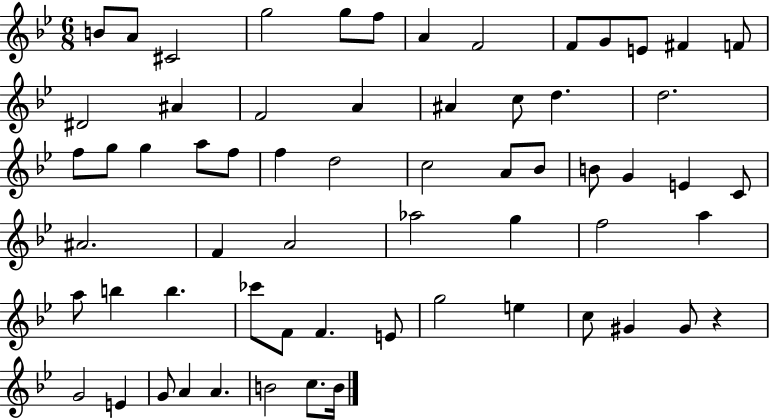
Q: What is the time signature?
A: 6/8